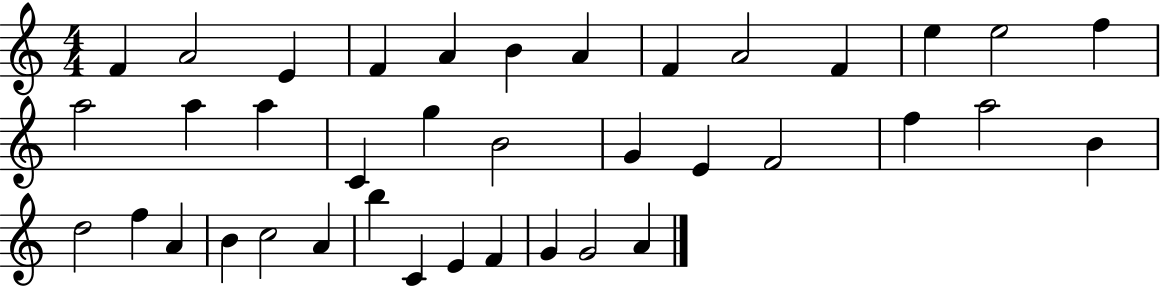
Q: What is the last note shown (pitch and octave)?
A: A4